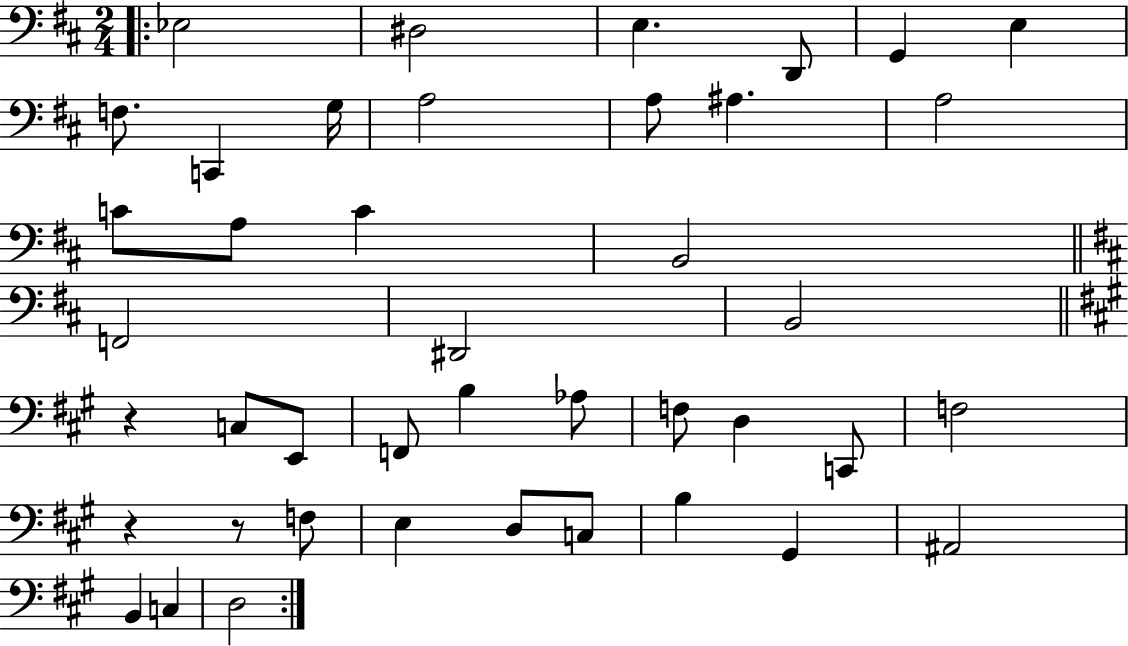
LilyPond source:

{
  \clef bass
  \numericTimeSignature
  \time 2/4
  \key d \major
  \repeat volta 2 { \bar ".|:" ees2 | dis2 | e4. d,8 | g,4 e4 | \break f8. c,4 g16 | a2 | a8 ais4. | a2 | \break c'8 a8 c'4 | b,2 | \bar "||" \break \key b \minor f,2 | dis,2 | b,2 | \bar "||" \break \key a \major r4 c8 e,8 | f,8 b4 aes8 | f8 d4 c,8 | f2 | \break r4 r8 f8 | e4 d8 c8 | b4 gis,4 | ais,2 | \break b,4 c4 | d2 | }
}